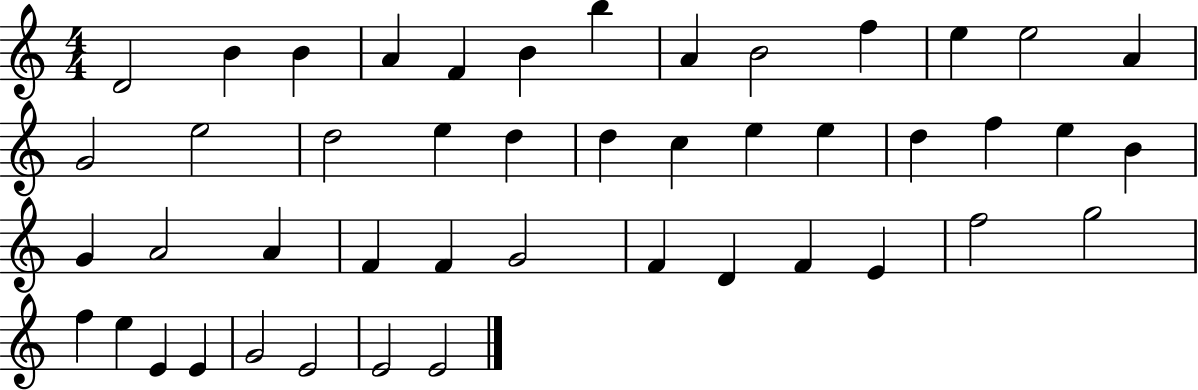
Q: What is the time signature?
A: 4/4